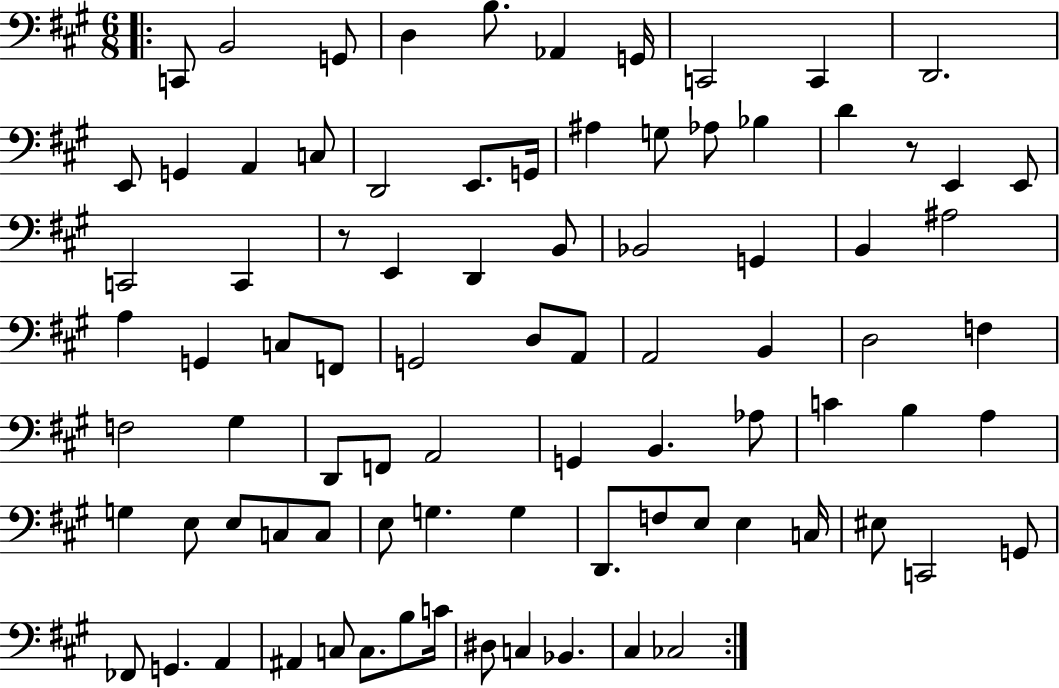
C2/e B2/h G2/e D3/q B3/e. Ab2/q G2/s C2/h C2/q D2/h. E2/e G2/q A2/q C3/e D2/h E2/e. G2/s A#3/q G3/e Ab3/e Bb3/q D4/q R/e E2/q E2/e C2/h C2/q R/e E2/q D2/q B2/e Bb2/h G2/q B2/q A#3/h A3/q G2/q C3/e F2/e G2/h D3/e A2/e A2/h B2/q D3/h F3/q F3/h G#3/q D2/e F2/e A2/h G2/q B2/q. Ab3/e C4/q B3/q A3/q G3/q E3/e E3/e C3/e C3/e E3/e G3/q. G3/q D2/e. F3/e E3/e E3/q C3/s E#3/e C2/h G2/e Fb2/e G2/q. A2/q A#2/q C3/e C3/e. B3/e C4/s D#3/e C3/q Bb2/q. C#3/q Cb3/h